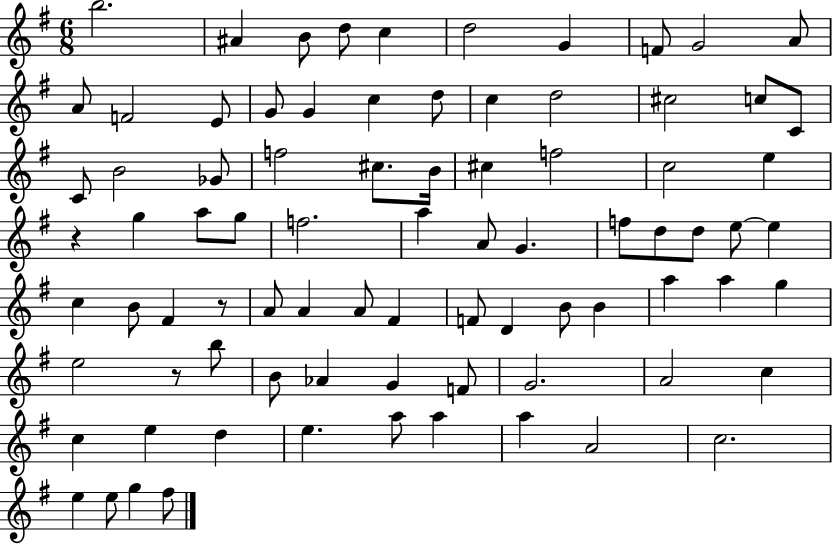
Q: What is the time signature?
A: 6/8